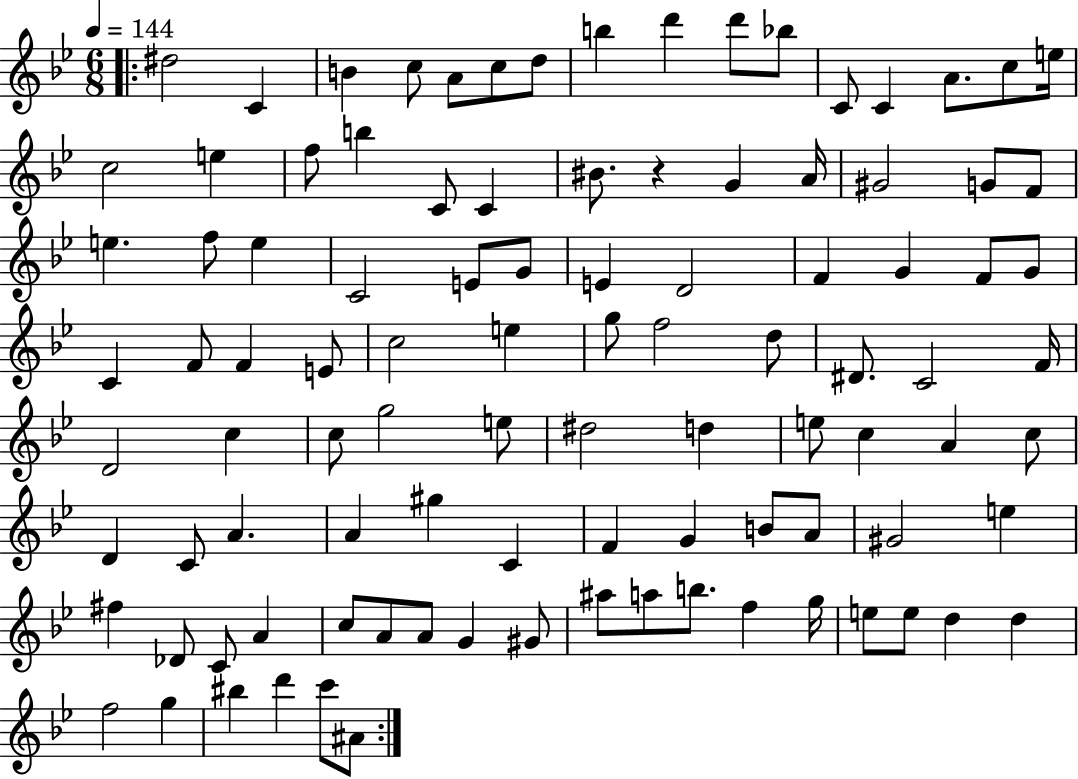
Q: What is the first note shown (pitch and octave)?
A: D#5